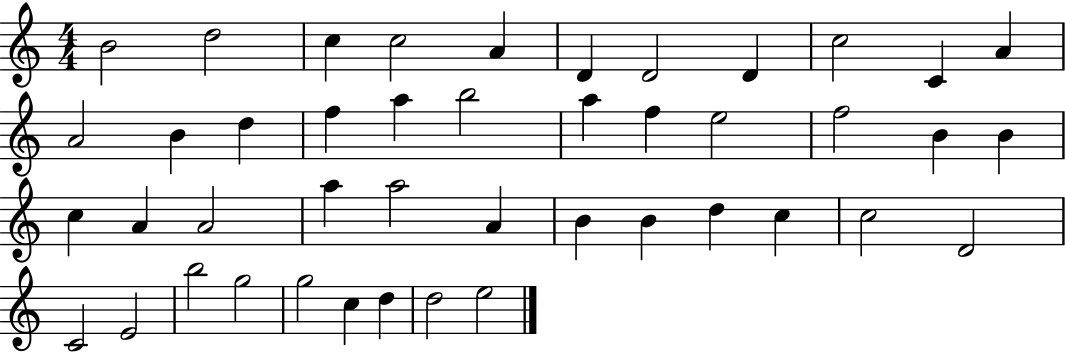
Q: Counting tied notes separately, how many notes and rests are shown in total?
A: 44